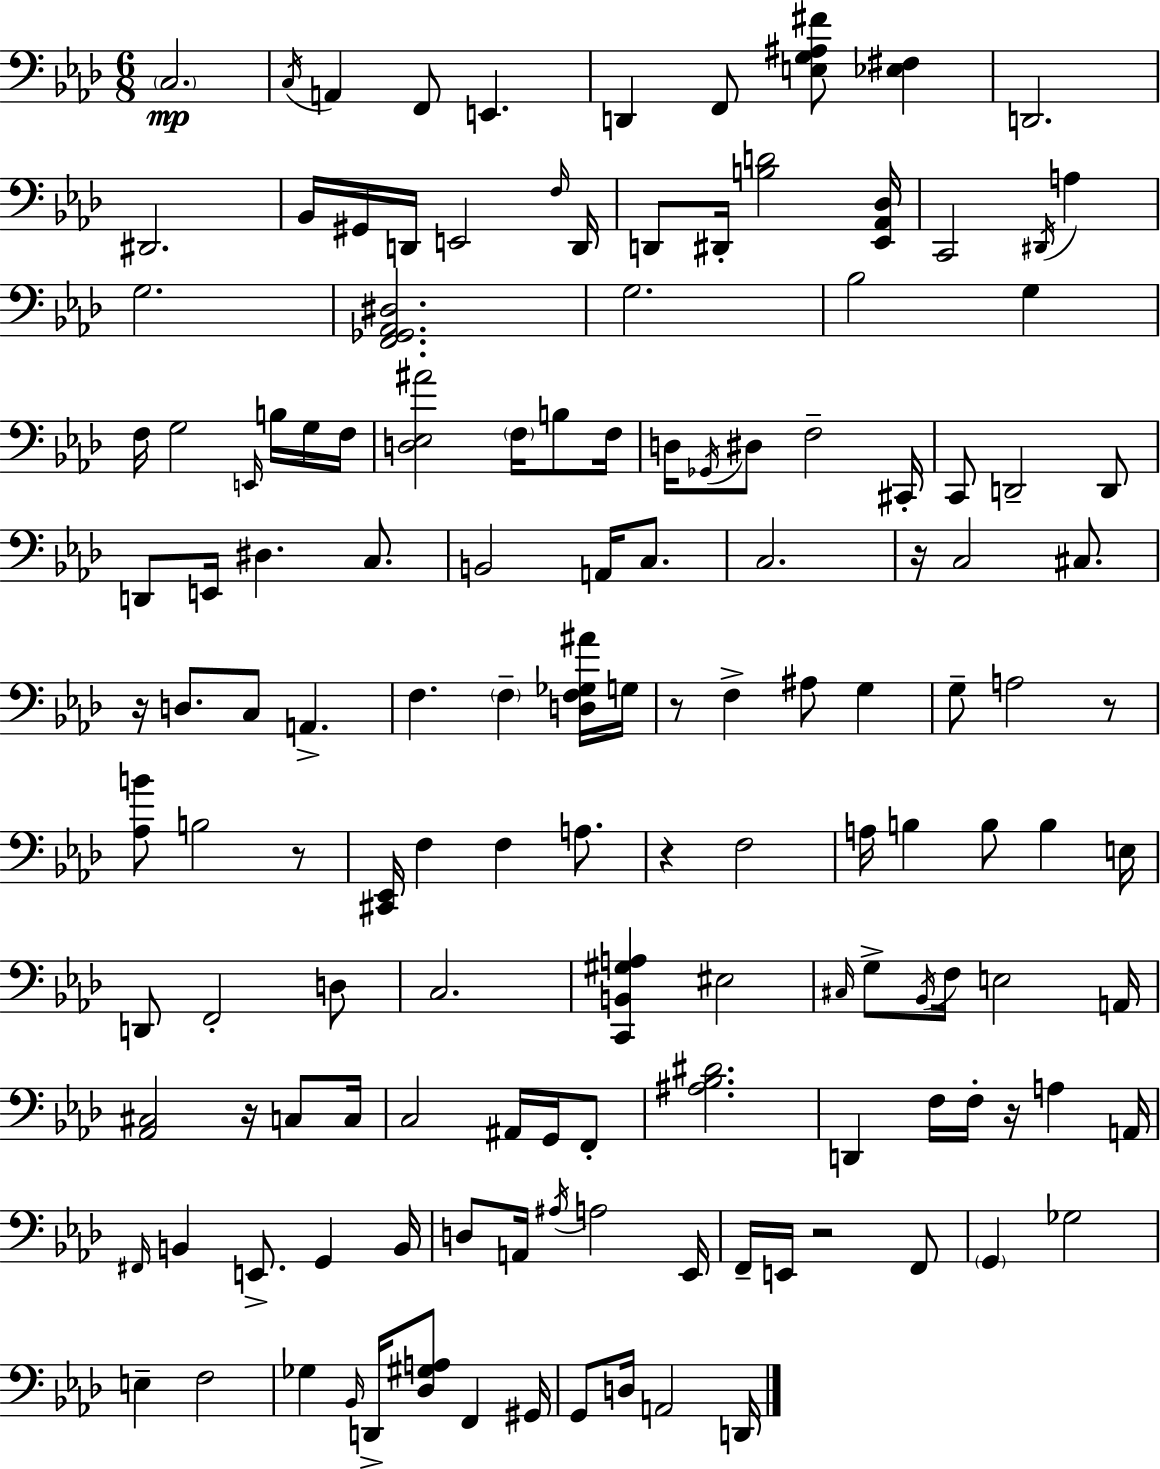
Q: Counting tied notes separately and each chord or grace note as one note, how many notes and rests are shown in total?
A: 142